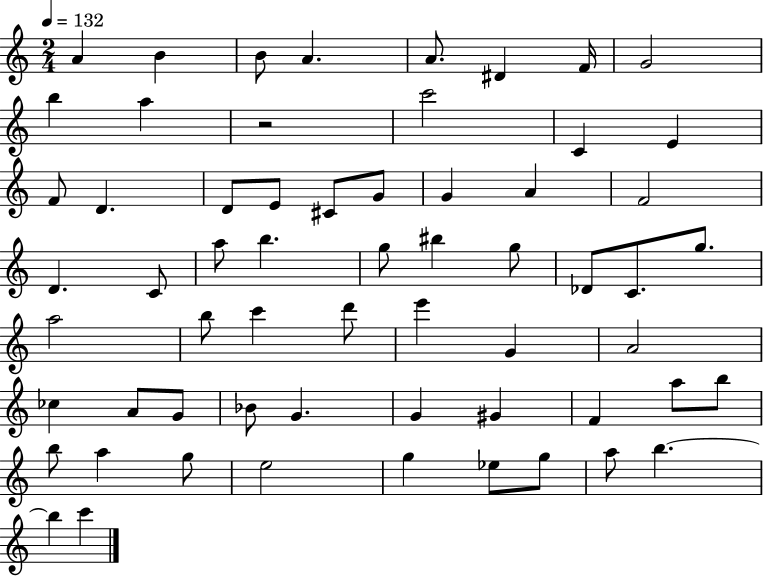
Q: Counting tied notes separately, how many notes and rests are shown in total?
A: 61